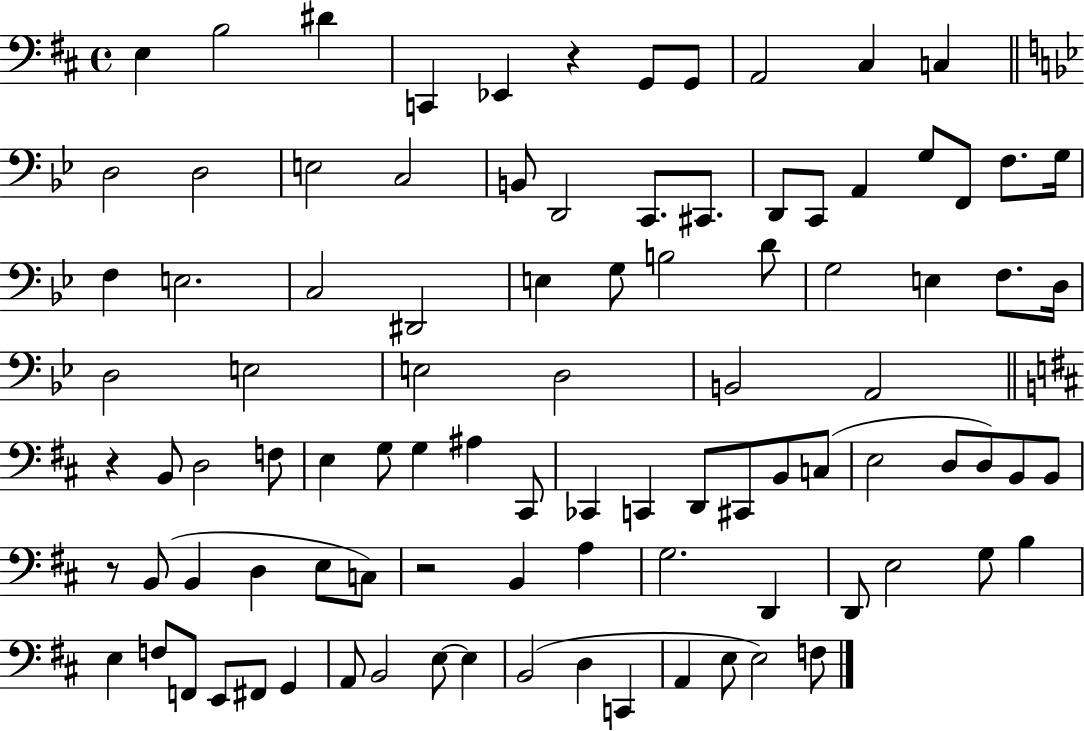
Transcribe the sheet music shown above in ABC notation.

X:1
T:
M:C
L:1/8
K:D clef=bass
E,2 B,4 ^D2 | =C,,2 _E,,2 z2 G,, G,, | A,,4 C,2 =C,2 ||
K:Bb clef=bass
D,4 D,4 | =E,4 C,4 | =B,, D,,4 C,,3/2 ^C,,3/2 | D,, C,, A,,2 G, F,, F,3/2 G,/2 |
F,2 =E,6 | C,4 ^D,,4 | =E,2 G, =B,4 D | G,4 =E,2 F,3/2 D,/2 |
D,4 =E,4 | =E,4 D,4 | =B,,4 A,,4 ||
K:Bm clef=bass
z2 B,, D,4 =F, | E,2 G, G,2 ^A,2 C,, | _C,,2 =C,,2 D,, ^C,, B,, (=C, | E,4 D, D,) B,, B,, |
z (B,, B,,2 D,2 E, =C,) | z4 B,,2 A,2 | G,6 D,,2 | D,, E,4 G, B,2 |
E,2 =F, =F,, E,, ^F,, G,,2 | A,, B,,4 E,- E,2 | (B,,4 D,2 =C,,2 | A,,2 E, E,4) =F, |]